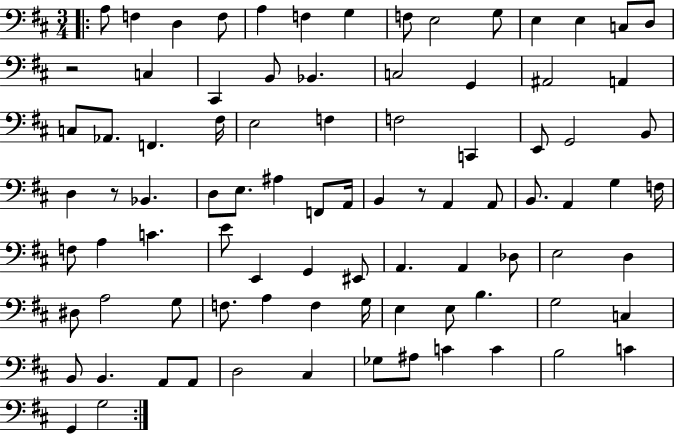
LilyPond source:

{
  \clef bass
  \numericTimeSignature
  \time 3/4
  \key d \major
  \repeat volta 2 { \bar ".|:" a8 f4 d4 f8 | a4 f4 g4 | f8 e2 g8 | e4 e4 c8 d8 | \break r2 c4 | cis,4 b,8 bes,4. | c2 g,4 | ais,2 a,4 | \break c8 aes,8. f,4. fis16 | e2 f4 | f2 c,4 | e,8 g,2 b,8 | \break d4 r8 bes,4. | d8 e8. ais4 f,8 a,16 | b,4 r8 a,4 a,8 | b,8. a,4 g4 f16 | \break f8 a4 c'4. | e'8 e,4 g,4 eis,8 | a,4. a,4 des8 | e2 d4 | \break dis8 a2 g8 | f8. a4 f4 g16 | e4 e8 b4. | g2 c4 | \break b,8 b,4. a,8 a,8 | d2 cis4 | ges8 ais8 c'4 c'4 | b2 c'4 | \break g,4 g2 | }
}